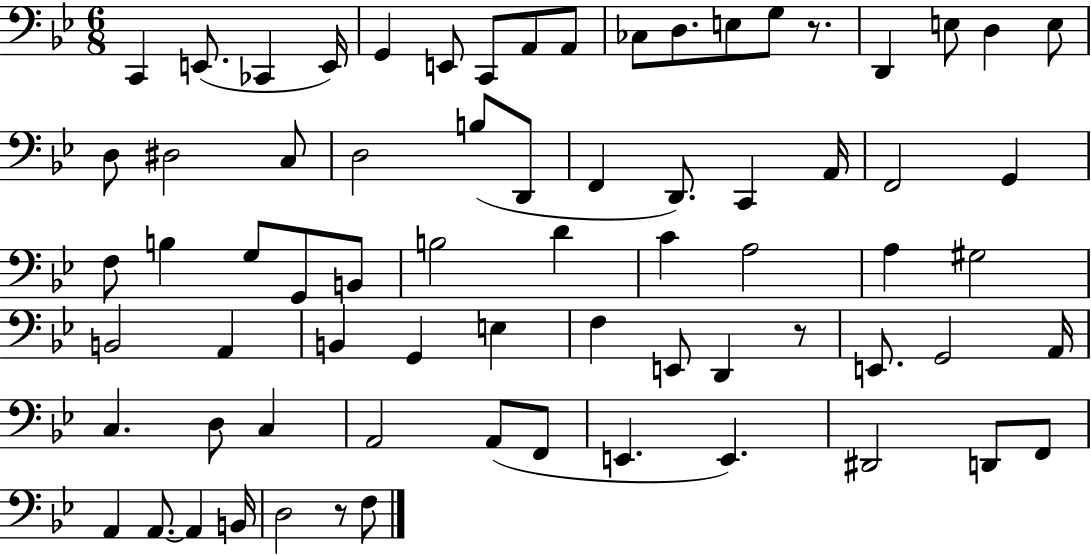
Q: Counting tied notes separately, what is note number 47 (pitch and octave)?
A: E2